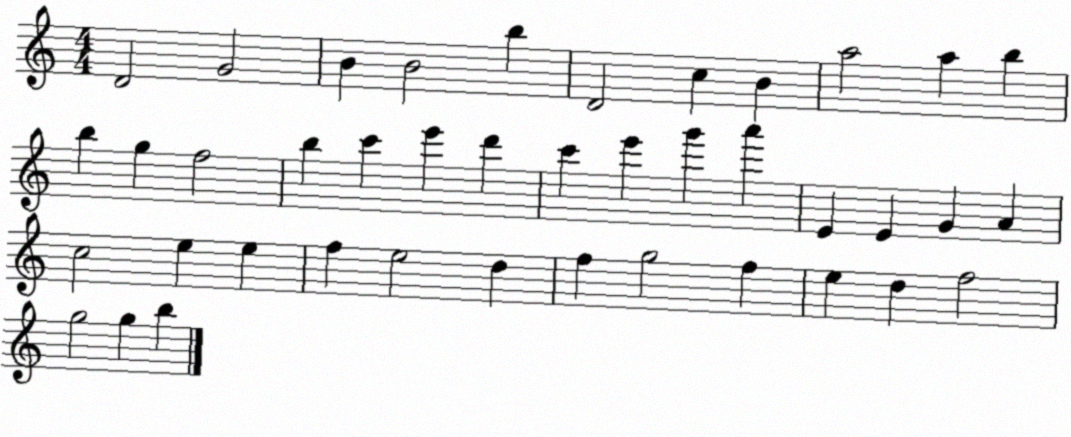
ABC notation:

X:1
T:
M:4/4
L:1/8
K:C
D4 G4 | B2 B4 b2 | D4 c2 B2 | a4 a2 b2 |
b2 g2 f4 | b2 c'2 e'2 d'2 | c'2 e'2 g'2 a'2 | E2 E2 G2 A2 |
c4 e2 e2 | f2 e4 d2 | f2 g4 f2 | e2 d2 f4 |
g4 g2 b2 |]